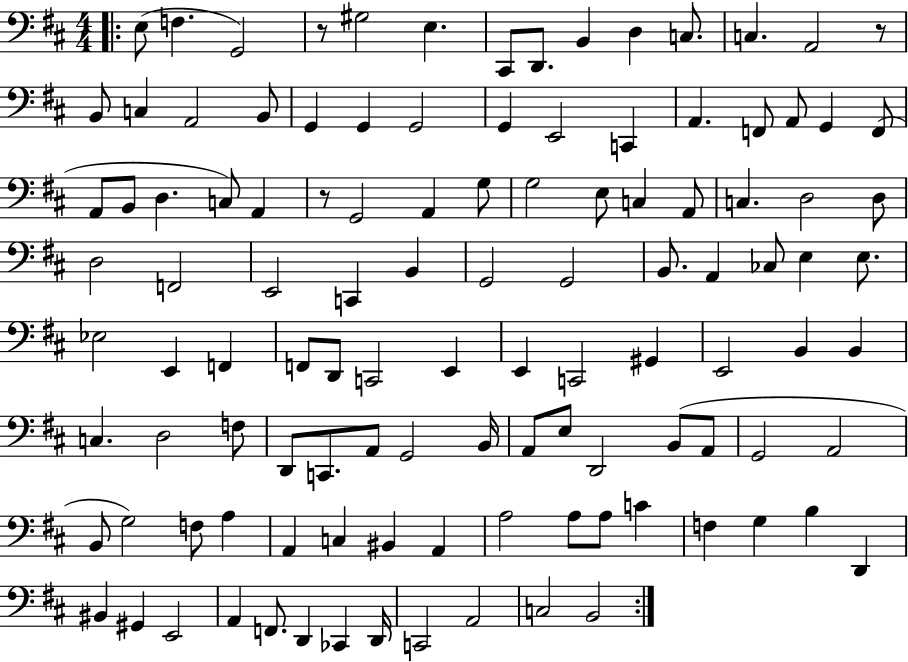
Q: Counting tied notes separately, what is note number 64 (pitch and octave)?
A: G#2